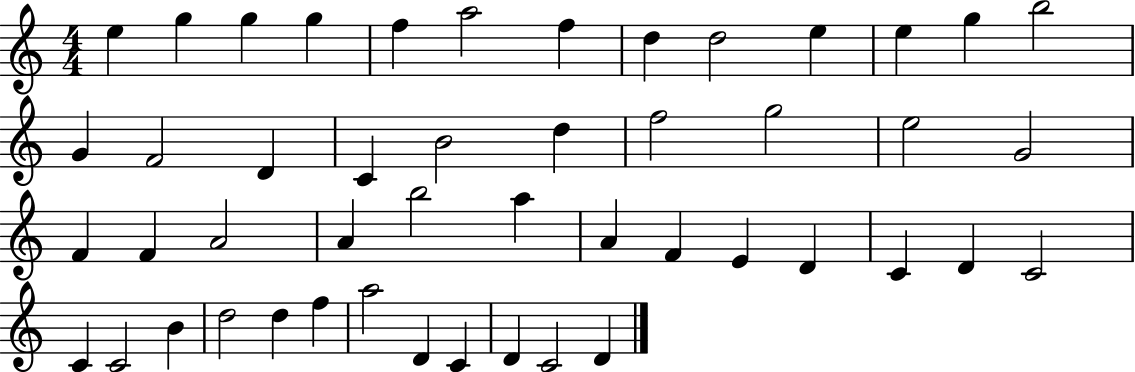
X:1
T:
M:4/4
L:1/8
K:C
e2 g2 g2 g2 | f2 a4 f2 | d2 d4 e2 | e2 g2 b4 |
G2 F4 D2 | C2 B4 d2 | f4 g4 | e4 G4 |
F2 F2 A4 | A2 b4 a2 | A2 F2 E2 D2 | C2 D2 C4 |
C2 C4 B2 | d4 d2 f2 | a4 D2 C2 | D2 C4 D2 |]